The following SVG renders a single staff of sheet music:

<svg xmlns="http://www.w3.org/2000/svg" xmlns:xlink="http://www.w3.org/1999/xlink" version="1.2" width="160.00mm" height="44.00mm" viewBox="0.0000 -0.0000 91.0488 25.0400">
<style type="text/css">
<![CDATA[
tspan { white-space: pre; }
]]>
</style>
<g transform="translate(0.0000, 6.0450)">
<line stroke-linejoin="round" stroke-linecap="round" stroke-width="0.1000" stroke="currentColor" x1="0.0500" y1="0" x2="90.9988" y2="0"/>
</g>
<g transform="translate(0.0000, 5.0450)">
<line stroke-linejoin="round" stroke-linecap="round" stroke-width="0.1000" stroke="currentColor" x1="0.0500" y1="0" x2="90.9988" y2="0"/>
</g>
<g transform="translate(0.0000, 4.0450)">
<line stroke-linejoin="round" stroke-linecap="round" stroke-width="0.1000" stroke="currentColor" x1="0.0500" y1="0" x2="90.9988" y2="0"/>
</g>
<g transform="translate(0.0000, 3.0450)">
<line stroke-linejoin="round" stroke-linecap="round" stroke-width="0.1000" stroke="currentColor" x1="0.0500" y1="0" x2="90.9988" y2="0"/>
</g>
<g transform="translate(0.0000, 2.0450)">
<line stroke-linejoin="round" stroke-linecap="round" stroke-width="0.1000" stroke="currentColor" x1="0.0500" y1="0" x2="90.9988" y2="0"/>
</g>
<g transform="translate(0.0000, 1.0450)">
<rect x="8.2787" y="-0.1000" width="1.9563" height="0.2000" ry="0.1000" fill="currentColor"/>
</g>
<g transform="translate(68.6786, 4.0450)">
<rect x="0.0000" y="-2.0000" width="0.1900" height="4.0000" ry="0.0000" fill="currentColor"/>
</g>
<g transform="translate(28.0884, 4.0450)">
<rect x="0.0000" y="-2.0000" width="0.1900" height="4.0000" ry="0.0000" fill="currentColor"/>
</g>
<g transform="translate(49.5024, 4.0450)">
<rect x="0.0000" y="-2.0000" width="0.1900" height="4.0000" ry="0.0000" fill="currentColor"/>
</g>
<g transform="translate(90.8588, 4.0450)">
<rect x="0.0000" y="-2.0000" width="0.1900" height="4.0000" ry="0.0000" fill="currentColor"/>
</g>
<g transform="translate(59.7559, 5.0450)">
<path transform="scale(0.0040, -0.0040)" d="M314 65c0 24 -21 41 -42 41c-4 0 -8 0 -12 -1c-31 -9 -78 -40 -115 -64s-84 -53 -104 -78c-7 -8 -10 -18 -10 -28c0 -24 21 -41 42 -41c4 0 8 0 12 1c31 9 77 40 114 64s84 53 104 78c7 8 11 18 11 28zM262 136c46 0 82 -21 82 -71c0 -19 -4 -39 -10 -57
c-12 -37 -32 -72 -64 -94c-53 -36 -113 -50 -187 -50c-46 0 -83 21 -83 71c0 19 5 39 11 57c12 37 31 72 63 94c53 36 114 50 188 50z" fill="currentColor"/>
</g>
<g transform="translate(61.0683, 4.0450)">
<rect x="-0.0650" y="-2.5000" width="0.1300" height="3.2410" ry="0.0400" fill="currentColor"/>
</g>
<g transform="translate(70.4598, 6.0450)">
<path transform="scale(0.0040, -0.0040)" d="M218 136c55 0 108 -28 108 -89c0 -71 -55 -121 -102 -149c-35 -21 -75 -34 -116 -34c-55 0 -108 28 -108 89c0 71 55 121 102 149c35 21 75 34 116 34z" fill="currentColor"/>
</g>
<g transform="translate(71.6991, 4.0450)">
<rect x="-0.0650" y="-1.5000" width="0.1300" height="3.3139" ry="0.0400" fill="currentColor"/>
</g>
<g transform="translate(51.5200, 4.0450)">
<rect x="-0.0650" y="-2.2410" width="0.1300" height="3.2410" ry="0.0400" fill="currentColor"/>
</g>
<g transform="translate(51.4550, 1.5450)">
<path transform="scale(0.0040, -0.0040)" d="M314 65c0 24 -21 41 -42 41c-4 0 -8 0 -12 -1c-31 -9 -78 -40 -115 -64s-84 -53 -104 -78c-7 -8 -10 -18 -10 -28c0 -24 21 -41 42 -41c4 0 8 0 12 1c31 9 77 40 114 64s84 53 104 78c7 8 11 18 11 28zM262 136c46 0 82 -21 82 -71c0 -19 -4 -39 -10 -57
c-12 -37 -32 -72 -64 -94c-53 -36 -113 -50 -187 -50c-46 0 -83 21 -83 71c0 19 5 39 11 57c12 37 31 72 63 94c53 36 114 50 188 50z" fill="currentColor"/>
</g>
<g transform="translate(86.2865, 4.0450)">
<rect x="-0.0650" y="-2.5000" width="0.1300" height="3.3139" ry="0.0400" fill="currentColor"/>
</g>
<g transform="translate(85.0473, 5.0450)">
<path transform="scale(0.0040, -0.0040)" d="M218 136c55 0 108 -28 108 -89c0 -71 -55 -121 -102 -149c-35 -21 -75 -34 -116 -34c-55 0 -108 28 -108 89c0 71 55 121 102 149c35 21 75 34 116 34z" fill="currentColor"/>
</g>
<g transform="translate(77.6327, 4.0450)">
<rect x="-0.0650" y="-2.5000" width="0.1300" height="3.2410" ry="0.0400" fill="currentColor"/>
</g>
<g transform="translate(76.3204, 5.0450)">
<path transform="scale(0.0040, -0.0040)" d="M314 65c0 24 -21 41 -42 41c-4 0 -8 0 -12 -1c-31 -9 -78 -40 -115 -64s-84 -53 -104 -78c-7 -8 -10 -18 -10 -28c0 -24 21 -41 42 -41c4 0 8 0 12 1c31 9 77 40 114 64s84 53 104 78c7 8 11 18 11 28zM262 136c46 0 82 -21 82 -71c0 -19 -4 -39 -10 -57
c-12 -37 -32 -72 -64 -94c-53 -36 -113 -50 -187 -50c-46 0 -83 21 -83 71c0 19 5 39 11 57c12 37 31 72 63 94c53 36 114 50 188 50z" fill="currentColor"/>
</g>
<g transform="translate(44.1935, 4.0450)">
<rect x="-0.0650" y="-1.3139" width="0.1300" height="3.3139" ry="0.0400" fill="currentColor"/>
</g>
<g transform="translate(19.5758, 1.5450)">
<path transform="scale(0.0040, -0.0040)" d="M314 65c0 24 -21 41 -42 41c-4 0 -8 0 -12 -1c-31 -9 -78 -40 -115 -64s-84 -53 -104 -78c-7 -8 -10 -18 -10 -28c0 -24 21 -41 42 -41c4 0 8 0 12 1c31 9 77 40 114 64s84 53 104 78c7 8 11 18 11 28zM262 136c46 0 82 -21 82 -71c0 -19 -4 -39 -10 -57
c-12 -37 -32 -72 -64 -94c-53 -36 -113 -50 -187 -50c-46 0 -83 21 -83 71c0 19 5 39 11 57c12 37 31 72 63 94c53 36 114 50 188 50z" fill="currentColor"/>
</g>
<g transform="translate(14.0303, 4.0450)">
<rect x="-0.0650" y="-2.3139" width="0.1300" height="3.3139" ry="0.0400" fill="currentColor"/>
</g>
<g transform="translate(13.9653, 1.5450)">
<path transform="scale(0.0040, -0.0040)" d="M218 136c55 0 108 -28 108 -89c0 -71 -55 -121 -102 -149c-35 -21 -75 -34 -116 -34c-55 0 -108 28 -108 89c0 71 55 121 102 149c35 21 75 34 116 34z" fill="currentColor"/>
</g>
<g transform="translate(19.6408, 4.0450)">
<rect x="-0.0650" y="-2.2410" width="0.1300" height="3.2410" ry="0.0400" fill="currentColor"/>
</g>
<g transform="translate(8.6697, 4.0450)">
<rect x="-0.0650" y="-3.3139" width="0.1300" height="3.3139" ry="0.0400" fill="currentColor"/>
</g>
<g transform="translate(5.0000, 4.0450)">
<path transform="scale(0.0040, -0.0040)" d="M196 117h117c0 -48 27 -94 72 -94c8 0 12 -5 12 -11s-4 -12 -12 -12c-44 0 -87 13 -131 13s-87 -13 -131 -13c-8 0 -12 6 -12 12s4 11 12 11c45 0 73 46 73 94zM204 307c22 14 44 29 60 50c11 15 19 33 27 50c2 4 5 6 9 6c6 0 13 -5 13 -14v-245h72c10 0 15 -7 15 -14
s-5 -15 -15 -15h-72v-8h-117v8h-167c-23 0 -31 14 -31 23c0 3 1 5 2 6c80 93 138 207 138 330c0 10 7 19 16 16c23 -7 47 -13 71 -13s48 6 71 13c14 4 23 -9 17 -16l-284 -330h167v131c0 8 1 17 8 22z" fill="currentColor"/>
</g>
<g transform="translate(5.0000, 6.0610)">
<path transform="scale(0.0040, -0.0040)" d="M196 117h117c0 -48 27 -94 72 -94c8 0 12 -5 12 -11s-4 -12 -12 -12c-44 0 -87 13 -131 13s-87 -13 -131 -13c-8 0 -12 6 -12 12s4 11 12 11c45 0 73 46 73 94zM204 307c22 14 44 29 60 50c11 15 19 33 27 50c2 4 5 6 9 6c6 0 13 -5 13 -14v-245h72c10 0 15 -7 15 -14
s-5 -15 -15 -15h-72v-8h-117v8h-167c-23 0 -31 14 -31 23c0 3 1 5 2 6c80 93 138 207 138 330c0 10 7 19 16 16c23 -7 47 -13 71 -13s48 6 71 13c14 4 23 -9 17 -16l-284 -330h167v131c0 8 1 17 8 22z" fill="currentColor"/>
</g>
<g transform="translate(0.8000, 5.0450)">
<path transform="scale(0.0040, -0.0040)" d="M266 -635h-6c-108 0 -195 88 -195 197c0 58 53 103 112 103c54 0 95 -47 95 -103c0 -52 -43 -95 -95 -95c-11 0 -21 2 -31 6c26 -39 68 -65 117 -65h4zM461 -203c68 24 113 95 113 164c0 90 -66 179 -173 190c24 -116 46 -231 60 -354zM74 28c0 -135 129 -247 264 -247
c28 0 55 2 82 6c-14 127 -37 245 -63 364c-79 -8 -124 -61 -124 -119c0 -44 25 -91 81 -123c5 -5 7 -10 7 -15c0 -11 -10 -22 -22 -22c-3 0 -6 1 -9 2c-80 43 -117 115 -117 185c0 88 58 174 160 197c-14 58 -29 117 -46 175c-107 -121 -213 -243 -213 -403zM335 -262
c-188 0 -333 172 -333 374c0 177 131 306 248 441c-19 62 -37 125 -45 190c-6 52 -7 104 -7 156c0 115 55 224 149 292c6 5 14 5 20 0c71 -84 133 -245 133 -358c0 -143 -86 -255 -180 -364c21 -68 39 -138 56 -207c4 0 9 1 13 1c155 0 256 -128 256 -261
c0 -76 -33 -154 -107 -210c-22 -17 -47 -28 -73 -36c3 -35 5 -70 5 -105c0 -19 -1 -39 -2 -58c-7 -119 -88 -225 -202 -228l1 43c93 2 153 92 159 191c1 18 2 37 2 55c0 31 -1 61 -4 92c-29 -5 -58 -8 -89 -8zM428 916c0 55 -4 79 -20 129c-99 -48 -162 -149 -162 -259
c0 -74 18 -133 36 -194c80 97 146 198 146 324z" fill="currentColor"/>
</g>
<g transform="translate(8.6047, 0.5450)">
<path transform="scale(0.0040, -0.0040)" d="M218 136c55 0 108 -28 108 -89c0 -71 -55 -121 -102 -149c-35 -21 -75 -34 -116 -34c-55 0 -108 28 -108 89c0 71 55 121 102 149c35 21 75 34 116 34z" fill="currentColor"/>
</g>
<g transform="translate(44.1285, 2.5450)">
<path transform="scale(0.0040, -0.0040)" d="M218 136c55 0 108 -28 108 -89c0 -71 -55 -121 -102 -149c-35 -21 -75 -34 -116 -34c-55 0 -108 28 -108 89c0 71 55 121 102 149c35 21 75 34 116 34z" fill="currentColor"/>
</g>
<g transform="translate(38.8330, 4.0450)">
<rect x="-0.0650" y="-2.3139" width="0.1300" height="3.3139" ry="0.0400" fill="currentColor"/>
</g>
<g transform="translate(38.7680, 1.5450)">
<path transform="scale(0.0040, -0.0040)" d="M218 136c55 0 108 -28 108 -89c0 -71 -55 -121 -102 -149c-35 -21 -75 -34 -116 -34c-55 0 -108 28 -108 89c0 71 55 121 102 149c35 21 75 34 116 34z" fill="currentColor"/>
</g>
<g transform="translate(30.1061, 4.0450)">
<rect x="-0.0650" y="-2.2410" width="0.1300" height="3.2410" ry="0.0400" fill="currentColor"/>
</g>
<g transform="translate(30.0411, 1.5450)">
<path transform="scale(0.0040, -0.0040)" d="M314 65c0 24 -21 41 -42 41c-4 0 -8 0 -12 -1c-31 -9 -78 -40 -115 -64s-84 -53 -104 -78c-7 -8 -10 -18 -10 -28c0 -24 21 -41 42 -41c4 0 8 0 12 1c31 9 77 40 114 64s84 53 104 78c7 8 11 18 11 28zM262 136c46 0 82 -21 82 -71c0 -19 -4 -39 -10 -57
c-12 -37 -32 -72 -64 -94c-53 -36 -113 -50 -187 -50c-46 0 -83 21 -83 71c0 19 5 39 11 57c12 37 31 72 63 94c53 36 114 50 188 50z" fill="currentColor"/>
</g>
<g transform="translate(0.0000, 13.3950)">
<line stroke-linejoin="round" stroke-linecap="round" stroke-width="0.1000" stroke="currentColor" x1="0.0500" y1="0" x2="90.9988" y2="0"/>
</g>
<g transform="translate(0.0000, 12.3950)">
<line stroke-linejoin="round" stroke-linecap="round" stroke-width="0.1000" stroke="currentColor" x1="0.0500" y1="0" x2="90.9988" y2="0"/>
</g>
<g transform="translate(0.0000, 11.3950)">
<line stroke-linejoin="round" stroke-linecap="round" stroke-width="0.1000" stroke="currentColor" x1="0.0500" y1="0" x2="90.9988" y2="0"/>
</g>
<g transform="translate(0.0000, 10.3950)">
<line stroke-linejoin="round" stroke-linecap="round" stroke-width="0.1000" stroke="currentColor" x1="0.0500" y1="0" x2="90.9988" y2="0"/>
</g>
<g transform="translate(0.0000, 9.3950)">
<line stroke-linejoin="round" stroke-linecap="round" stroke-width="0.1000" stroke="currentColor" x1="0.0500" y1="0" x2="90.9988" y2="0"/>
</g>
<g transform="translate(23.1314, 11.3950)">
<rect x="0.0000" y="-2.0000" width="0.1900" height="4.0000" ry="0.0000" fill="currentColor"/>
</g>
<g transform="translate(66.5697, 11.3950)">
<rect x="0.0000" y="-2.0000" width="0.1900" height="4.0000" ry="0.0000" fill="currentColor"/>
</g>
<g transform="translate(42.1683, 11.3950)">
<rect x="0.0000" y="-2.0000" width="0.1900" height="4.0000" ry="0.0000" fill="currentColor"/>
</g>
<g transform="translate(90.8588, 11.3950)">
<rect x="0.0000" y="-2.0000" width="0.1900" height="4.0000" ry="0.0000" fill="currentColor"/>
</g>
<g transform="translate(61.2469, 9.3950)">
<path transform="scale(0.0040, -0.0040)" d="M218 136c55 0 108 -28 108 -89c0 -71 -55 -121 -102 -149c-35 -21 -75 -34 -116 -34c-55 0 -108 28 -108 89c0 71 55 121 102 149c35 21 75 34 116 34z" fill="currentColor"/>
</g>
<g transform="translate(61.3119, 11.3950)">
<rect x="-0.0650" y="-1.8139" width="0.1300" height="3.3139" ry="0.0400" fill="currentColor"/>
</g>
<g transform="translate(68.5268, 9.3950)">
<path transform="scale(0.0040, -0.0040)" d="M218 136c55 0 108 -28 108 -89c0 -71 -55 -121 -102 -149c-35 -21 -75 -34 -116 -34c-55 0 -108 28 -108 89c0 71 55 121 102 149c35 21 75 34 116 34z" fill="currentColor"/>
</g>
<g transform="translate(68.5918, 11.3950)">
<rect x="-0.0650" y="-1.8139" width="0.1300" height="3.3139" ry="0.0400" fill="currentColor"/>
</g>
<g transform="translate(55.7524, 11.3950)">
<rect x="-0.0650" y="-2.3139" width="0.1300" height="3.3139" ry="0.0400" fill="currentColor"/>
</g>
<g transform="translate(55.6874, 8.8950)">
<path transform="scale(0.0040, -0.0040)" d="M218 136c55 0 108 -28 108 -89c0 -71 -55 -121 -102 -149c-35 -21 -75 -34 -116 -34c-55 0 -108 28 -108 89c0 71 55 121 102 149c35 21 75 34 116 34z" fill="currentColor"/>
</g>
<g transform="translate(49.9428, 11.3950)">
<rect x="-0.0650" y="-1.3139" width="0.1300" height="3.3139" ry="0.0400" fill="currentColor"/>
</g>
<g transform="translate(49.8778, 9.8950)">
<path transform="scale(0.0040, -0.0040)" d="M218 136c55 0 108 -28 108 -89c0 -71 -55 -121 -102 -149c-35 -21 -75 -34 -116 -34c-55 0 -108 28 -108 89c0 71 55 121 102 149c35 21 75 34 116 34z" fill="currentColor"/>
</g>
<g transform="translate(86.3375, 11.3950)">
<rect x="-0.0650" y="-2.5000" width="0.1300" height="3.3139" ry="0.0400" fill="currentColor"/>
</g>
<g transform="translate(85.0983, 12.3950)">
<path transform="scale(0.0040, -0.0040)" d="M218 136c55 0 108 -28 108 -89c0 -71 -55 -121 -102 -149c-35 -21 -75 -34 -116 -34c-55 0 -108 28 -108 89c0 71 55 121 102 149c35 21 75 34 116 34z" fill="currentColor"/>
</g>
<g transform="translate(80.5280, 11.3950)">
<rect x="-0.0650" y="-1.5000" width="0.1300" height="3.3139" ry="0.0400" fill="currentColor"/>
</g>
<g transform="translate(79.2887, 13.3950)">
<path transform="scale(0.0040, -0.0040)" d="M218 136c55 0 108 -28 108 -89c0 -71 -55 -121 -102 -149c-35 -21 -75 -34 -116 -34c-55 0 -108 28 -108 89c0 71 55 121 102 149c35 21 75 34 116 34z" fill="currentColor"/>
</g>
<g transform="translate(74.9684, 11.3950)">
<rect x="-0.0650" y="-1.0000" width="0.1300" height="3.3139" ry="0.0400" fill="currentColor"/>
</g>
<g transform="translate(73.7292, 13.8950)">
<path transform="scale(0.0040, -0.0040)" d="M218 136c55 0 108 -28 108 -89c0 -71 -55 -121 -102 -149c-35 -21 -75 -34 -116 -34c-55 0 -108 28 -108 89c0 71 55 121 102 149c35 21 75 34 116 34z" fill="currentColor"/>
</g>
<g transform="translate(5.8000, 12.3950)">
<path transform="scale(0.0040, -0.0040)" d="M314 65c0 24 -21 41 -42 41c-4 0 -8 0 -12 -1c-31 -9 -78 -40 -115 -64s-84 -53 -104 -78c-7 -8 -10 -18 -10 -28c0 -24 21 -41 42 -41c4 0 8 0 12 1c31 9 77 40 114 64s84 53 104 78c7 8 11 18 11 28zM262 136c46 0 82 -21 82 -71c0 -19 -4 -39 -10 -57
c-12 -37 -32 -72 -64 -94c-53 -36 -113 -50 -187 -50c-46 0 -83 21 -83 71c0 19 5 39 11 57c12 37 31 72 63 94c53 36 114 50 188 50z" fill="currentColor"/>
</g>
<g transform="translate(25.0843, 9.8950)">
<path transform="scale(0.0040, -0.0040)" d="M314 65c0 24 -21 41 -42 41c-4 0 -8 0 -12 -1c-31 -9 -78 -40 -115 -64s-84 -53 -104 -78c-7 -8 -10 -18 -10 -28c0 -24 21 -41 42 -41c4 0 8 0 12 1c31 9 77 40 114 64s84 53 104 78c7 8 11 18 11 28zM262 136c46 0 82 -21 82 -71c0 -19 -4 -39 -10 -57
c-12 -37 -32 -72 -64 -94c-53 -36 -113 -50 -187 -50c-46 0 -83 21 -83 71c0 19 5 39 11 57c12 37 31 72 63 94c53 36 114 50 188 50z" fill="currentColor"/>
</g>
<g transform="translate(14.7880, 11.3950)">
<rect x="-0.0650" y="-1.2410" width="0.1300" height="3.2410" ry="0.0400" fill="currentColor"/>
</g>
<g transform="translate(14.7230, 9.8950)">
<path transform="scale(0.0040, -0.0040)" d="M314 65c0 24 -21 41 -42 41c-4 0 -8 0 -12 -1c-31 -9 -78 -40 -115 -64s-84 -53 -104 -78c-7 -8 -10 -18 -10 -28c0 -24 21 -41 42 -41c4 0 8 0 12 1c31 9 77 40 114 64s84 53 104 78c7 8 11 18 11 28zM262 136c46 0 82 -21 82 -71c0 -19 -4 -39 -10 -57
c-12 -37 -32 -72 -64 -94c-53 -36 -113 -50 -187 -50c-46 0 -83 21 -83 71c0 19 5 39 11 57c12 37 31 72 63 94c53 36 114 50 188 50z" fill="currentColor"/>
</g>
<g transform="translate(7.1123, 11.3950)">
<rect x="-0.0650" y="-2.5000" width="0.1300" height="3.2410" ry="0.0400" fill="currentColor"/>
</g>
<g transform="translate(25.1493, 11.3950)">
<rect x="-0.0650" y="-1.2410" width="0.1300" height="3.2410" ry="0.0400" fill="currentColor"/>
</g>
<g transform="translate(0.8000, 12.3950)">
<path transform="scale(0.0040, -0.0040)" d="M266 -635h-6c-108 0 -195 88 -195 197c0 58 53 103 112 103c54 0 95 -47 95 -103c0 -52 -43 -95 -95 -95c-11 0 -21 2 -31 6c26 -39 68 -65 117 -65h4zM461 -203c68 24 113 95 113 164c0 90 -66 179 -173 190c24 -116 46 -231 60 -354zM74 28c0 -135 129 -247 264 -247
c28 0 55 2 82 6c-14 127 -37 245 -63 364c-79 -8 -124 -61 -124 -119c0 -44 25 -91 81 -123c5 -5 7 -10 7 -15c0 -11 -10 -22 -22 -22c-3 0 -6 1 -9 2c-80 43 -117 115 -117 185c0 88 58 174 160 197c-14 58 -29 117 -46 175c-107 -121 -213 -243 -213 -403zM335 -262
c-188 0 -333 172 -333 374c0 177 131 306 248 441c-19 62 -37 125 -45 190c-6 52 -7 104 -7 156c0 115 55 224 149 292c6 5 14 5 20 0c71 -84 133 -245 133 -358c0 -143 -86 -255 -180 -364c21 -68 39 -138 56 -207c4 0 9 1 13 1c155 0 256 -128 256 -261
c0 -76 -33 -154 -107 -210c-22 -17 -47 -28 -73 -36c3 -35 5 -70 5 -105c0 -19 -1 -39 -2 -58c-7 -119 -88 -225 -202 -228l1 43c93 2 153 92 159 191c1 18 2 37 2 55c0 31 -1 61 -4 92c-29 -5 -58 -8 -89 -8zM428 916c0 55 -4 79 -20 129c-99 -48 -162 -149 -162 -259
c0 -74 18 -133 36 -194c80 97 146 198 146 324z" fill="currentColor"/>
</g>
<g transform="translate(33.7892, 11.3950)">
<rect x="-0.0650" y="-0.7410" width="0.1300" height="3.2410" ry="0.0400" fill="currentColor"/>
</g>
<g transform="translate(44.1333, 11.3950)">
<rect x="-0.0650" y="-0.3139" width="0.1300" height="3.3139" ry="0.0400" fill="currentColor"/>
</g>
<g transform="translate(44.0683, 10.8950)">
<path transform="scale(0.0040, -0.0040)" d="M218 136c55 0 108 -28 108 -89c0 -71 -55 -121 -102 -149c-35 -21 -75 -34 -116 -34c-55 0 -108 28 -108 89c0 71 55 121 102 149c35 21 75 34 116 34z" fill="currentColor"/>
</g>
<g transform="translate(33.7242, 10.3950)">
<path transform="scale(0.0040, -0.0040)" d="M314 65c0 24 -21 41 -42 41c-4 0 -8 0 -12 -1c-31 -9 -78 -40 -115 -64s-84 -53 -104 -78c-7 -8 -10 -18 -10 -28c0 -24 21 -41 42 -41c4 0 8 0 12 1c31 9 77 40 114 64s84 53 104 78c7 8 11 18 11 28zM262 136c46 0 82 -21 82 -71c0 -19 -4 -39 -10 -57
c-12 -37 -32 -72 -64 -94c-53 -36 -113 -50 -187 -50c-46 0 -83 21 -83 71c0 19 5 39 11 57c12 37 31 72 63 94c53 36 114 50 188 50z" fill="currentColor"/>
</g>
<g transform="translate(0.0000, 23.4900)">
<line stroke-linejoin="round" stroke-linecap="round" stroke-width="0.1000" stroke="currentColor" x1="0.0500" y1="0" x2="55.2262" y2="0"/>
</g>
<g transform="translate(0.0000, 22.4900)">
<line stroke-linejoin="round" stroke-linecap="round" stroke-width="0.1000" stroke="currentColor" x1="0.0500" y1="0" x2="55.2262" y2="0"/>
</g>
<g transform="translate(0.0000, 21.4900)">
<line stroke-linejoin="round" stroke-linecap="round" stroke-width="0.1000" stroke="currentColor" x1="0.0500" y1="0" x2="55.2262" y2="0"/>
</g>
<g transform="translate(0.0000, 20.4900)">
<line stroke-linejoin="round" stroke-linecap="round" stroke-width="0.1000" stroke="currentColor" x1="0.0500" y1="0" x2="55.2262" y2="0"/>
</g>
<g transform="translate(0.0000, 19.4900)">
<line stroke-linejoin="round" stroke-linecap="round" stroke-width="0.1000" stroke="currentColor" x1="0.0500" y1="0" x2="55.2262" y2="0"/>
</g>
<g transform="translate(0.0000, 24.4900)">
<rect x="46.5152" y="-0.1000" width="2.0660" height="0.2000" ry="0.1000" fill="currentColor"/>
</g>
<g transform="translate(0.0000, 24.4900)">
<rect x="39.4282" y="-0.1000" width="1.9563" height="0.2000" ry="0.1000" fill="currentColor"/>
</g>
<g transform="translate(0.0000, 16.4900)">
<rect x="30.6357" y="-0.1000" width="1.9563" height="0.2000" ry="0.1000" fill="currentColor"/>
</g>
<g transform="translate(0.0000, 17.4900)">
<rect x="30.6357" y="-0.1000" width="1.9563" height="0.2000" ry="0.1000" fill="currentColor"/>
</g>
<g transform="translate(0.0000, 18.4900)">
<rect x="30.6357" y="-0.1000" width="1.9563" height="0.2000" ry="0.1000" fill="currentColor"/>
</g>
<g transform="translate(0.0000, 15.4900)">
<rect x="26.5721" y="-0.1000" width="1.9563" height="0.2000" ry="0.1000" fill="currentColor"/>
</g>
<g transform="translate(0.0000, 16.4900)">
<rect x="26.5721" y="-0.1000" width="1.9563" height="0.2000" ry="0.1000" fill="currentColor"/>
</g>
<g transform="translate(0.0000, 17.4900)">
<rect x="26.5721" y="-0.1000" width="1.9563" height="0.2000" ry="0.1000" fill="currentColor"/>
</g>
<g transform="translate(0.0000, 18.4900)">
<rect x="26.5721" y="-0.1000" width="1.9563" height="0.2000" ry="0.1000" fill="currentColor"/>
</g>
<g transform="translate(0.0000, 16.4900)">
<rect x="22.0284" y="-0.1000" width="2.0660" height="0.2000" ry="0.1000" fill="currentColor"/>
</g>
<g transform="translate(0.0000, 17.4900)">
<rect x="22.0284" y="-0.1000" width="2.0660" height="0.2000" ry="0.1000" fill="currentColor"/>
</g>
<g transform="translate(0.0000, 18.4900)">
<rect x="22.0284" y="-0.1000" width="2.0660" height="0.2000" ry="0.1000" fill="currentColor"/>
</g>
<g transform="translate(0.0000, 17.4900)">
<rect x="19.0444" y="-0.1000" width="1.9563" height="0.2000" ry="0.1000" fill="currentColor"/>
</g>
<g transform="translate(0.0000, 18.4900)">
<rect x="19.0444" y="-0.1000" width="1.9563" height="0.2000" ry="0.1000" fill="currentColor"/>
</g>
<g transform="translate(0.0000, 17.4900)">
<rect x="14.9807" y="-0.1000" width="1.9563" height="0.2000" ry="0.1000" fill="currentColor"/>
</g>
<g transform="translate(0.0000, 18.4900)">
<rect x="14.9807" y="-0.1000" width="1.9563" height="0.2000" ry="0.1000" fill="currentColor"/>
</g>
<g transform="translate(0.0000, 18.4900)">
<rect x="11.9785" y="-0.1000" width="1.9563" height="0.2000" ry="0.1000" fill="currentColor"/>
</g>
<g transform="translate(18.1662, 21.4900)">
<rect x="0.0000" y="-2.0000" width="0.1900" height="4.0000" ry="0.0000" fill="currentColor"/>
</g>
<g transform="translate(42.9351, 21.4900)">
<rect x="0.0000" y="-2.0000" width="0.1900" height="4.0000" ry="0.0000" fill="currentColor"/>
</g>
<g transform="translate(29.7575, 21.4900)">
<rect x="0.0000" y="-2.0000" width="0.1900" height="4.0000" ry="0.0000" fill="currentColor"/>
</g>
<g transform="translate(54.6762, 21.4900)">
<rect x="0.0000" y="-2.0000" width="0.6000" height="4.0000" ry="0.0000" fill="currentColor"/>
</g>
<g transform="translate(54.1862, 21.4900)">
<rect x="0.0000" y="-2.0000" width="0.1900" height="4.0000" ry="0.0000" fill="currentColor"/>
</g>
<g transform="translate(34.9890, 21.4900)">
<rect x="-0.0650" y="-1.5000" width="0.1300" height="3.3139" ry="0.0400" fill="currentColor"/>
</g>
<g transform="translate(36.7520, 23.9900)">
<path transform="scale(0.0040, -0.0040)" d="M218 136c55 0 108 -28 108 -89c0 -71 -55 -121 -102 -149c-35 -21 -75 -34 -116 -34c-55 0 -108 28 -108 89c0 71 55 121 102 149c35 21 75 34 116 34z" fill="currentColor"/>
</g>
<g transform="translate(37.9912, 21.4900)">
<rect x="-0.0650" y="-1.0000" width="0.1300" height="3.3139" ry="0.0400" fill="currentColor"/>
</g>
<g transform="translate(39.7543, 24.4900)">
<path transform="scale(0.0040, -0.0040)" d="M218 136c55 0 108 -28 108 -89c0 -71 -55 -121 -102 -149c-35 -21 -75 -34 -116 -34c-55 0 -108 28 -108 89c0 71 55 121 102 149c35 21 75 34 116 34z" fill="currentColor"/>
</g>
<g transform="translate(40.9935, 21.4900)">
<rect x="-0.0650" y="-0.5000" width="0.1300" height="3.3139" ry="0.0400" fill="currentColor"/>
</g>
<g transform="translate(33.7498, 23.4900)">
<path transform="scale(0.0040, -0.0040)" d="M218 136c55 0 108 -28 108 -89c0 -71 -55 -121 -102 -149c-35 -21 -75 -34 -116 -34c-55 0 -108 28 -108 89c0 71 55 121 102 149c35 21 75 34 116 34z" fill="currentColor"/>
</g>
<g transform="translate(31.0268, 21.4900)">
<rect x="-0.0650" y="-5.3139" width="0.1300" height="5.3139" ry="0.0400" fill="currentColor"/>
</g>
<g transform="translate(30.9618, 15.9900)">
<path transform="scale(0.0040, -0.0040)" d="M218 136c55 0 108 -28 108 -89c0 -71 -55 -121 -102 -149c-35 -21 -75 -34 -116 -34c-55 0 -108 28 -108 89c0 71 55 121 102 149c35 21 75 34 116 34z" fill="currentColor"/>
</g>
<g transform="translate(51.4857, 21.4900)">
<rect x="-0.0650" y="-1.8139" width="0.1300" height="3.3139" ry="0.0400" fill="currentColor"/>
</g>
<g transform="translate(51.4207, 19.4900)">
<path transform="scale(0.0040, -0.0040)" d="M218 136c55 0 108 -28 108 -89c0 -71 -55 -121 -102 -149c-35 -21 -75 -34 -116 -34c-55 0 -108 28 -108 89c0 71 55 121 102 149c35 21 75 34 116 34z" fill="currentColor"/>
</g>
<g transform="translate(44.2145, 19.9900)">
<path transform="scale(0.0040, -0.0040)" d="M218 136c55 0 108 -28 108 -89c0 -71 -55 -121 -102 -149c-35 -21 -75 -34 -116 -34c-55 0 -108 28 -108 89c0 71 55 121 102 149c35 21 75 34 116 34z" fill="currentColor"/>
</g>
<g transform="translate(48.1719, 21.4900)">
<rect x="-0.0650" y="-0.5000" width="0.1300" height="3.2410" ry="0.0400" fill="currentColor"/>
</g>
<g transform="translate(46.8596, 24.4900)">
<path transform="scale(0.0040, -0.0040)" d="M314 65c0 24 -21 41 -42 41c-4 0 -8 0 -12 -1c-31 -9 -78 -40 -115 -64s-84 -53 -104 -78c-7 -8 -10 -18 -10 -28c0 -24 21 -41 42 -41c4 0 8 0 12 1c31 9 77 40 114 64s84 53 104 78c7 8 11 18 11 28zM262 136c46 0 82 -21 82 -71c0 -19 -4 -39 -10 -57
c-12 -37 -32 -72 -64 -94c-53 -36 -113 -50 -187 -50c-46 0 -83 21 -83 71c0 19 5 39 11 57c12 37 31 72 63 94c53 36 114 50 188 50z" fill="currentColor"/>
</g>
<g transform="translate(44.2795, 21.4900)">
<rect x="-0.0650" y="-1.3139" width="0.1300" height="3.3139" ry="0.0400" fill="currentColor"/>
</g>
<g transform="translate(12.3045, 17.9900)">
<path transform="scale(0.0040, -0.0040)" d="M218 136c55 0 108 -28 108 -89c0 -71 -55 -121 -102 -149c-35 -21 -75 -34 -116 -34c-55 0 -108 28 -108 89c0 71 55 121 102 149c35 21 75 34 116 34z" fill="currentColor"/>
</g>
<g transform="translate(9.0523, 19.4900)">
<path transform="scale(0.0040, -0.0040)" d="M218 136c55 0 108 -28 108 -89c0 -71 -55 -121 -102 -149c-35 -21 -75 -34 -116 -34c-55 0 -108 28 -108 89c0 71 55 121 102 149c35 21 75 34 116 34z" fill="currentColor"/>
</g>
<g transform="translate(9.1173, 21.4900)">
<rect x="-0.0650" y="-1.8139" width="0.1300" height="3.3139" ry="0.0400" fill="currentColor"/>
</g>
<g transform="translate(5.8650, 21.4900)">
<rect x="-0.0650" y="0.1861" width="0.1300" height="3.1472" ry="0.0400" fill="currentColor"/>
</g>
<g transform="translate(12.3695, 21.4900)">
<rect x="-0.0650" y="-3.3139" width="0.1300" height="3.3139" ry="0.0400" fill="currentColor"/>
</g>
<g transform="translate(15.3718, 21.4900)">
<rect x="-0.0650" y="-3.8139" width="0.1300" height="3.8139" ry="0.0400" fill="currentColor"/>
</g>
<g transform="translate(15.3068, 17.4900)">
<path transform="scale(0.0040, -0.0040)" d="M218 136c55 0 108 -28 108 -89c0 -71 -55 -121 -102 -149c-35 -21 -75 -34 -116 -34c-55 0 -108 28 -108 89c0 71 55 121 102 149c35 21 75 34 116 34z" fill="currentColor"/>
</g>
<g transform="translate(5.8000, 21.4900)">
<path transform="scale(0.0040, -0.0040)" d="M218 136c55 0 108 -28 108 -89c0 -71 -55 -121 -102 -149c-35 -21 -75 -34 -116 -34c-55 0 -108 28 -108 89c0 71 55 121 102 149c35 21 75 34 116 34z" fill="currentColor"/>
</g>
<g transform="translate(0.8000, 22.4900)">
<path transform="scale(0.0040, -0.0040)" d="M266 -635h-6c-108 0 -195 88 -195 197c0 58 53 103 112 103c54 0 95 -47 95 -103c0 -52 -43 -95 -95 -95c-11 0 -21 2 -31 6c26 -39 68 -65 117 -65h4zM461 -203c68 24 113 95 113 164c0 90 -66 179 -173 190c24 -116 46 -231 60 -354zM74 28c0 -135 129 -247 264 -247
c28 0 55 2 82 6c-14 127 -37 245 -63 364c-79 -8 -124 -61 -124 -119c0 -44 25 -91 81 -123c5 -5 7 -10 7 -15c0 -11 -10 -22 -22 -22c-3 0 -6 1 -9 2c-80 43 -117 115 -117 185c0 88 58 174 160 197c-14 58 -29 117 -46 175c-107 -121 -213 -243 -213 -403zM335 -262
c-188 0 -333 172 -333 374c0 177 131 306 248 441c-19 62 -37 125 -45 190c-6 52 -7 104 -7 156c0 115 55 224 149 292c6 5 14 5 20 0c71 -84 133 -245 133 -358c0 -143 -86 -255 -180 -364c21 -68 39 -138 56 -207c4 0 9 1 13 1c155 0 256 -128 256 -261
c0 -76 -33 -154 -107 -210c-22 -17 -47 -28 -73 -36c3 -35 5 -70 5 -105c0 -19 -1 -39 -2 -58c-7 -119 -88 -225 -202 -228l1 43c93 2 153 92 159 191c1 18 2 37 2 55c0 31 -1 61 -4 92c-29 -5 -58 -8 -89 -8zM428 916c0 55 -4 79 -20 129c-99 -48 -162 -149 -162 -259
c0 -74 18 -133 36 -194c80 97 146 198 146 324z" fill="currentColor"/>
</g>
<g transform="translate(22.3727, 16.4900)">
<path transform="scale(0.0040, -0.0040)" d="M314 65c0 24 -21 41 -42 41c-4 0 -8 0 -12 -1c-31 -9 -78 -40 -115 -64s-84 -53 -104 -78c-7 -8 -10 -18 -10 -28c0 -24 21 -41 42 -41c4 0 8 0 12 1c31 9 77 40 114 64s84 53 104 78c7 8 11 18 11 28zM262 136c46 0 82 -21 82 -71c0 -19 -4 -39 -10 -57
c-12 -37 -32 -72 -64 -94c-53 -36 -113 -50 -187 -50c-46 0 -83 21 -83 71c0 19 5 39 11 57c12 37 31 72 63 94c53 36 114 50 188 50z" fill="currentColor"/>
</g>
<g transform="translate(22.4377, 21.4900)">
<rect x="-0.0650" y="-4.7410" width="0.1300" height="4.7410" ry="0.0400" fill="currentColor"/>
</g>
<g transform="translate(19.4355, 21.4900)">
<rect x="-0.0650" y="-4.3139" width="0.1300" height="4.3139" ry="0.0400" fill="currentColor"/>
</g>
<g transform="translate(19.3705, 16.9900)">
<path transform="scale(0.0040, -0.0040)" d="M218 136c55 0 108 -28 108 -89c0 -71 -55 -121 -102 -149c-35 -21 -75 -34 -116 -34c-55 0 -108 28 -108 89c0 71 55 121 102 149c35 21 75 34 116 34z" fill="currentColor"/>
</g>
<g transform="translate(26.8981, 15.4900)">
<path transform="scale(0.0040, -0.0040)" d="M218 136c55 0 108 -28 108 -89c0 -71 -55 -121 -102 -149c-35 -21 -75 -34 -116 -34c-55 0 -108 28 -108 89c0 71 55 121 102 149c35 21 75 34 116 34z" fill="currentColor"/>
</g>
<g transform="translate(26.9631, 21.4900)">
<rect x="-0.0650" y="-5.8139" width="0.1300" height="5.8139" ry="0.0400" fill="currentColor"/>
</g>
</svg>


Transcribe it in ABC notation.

X:1
T:
M:4/4
L:1/8
K:C
b2 g2 g4 | g4 g2 e2 | g4 G4 | E2 G4 G2 |
G4 e4 | e4 d4 | c2 e2 g2 f2 | f2 D2 E2 G2 |
B2 f2 b2 c'2 | d'2 e'4 g'2 | f'2 E2 D2 C2 | e2 C4 f2 |]